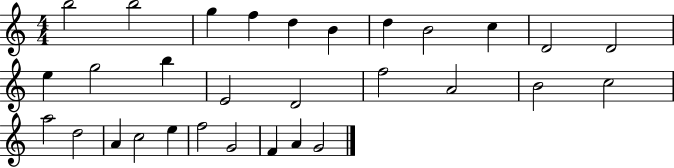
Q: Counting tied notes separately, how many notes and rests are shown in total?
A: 30